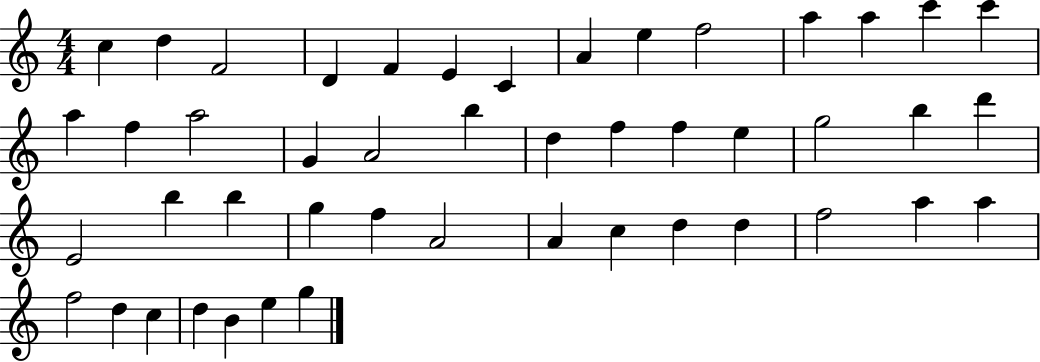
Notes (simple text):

C5/q D5/q F4/h D4/q F4/q E4/q C4/q A4/q E5/q F5/h A5/q A5/q C6/q C6/q A5/q F5/q A5/h G4/q A4/h B5/q D5/q F5/q F5/q E5/q G5/h B5/q D6/q E4/h B5/q B5/q G5/q F5/q A4/h A4/q C5/q D5/q D5/q F5/h A5/q A5/q F5/h D5/q C5/q D5/q B4/q E5/q G5/q